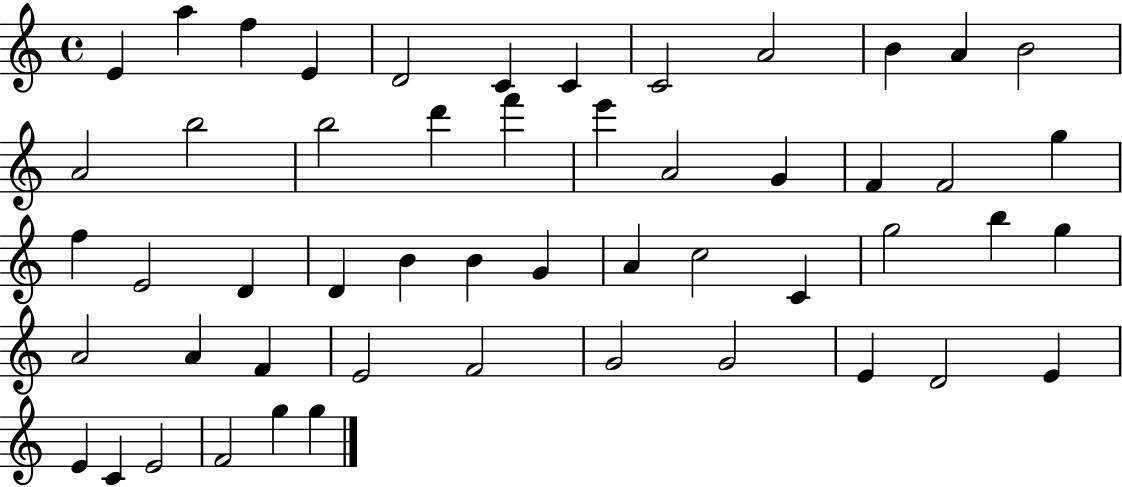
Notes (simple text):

E4/q A5/q F5/q E4/q D4/h C4/q C4/q C4/h A4/h B4/q A4/q B4/h A4/h B5/h B5/h D6/q F6/q E6/q A4/h G4/q F4/q F4/h G5/q F5/q E4/h D4/q D4/q B4/q B4/q G4/q A4/q C5/h C4/q G5/h B5/q G5/q A4/h A4/q F4/q E4/h F4/h G4/h G4/h E4/q D4/h E4/q E4/q C4/q E4/h F4/h G5/q G5/q